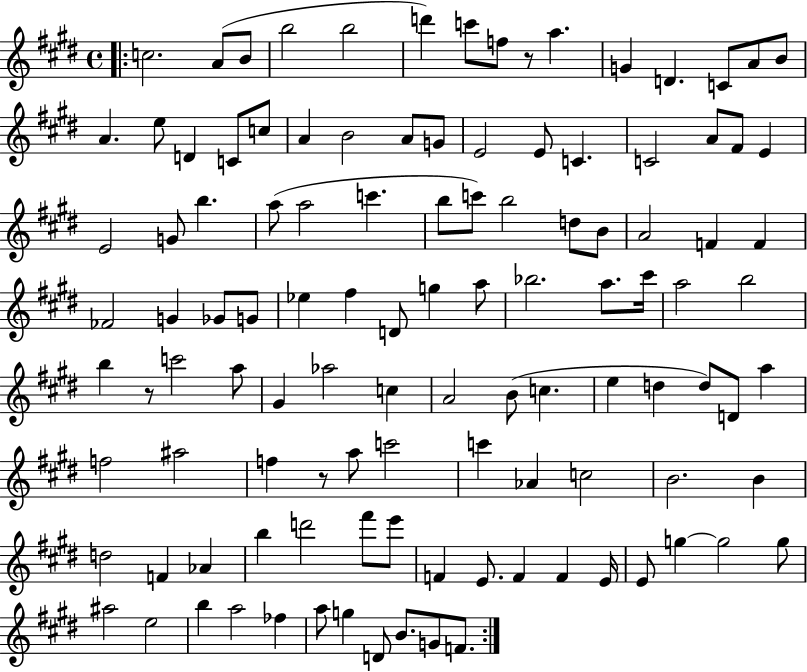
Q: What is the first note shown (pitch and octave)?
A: C5